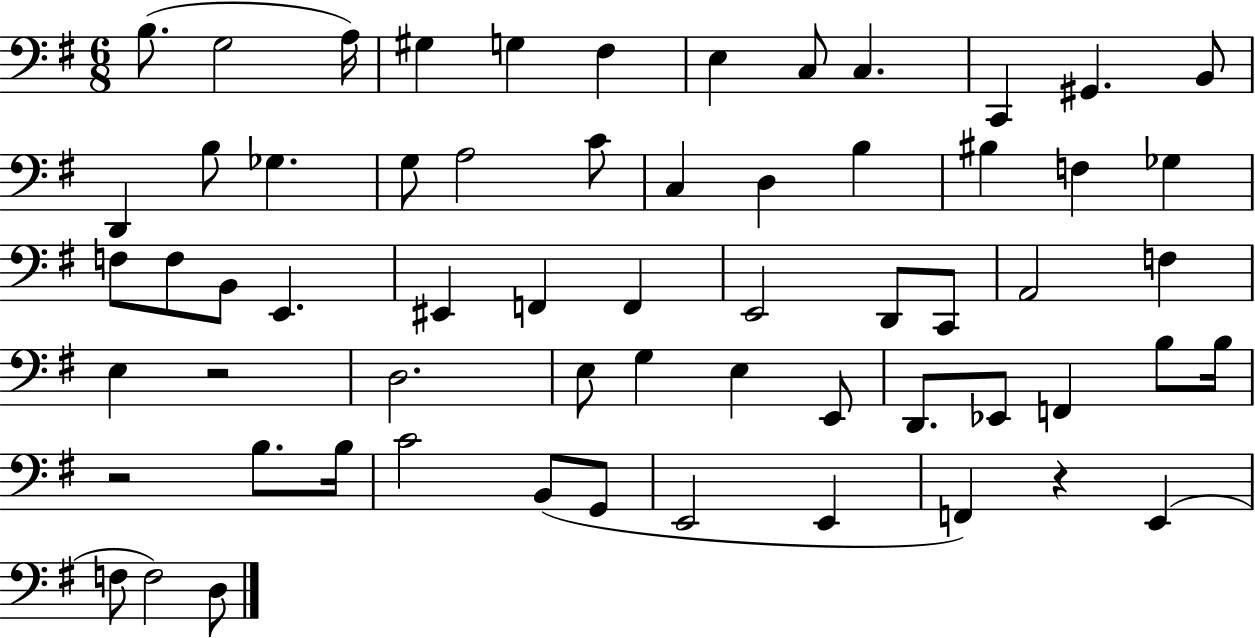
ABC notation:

X:1
T:
M:6/8
L:1/8
K:G clef=bass
(B,3/2 G,4 A,/2) | ^G,2 =G,2 F,2 | E,2 C, C,3 | C,,2 ^G,,3 B,, |
D,,2 B, _G,3 | G, A,4 C | C,2 D,2 B,2 | ^B,2 =F,2 _G,2 |
=F, =F, B,, E,,3 | ^E,,2 =F,,2 =F,,2 | E,,4 D,, C,, | A,,4 =F,2 |
E,2 z4 | D,6 | E, G,2 E,2 E,, | D,,3/2 _E,, =F,,2 B, B,/2 |
z4 B,3/2 B,/2 | C4 (B,, G,, | E,,4 E,,2 | =F,,2) z2 (E,,2 |
=F, =F,4) D, |]